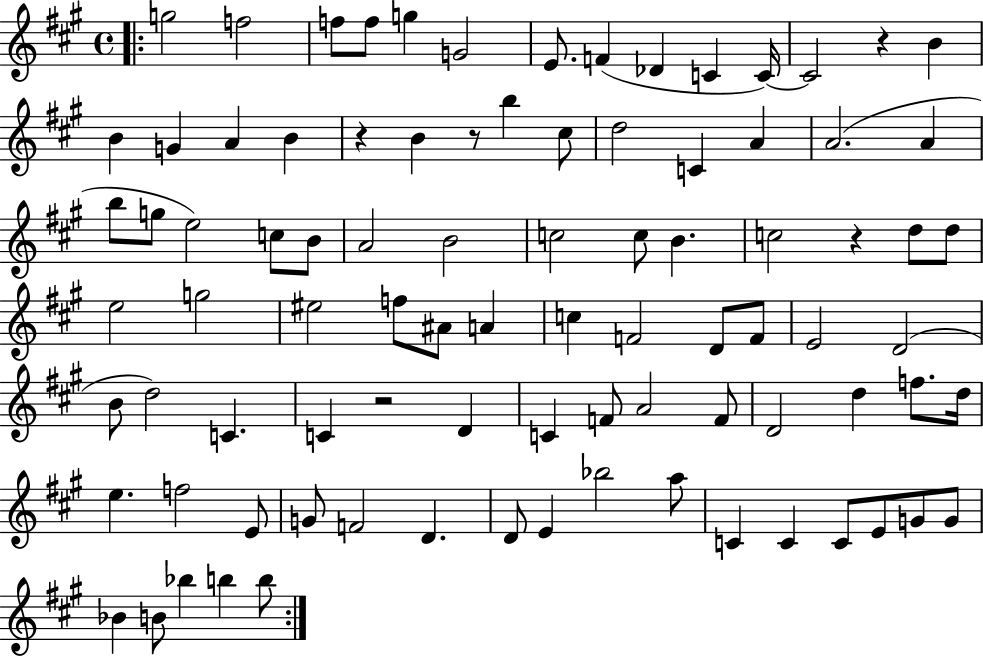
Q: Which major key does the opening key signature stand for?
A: A major